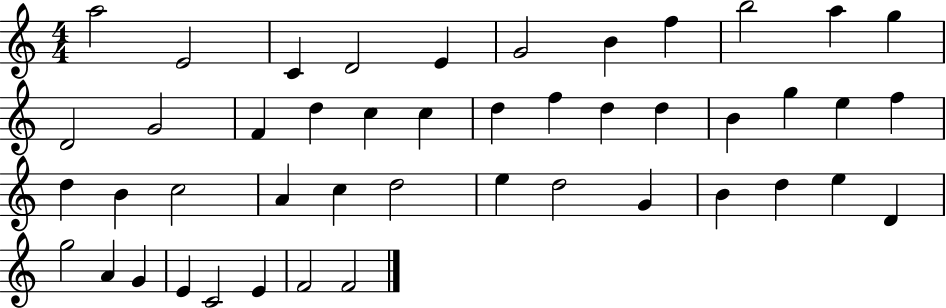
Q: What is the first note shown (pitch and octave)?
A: A5